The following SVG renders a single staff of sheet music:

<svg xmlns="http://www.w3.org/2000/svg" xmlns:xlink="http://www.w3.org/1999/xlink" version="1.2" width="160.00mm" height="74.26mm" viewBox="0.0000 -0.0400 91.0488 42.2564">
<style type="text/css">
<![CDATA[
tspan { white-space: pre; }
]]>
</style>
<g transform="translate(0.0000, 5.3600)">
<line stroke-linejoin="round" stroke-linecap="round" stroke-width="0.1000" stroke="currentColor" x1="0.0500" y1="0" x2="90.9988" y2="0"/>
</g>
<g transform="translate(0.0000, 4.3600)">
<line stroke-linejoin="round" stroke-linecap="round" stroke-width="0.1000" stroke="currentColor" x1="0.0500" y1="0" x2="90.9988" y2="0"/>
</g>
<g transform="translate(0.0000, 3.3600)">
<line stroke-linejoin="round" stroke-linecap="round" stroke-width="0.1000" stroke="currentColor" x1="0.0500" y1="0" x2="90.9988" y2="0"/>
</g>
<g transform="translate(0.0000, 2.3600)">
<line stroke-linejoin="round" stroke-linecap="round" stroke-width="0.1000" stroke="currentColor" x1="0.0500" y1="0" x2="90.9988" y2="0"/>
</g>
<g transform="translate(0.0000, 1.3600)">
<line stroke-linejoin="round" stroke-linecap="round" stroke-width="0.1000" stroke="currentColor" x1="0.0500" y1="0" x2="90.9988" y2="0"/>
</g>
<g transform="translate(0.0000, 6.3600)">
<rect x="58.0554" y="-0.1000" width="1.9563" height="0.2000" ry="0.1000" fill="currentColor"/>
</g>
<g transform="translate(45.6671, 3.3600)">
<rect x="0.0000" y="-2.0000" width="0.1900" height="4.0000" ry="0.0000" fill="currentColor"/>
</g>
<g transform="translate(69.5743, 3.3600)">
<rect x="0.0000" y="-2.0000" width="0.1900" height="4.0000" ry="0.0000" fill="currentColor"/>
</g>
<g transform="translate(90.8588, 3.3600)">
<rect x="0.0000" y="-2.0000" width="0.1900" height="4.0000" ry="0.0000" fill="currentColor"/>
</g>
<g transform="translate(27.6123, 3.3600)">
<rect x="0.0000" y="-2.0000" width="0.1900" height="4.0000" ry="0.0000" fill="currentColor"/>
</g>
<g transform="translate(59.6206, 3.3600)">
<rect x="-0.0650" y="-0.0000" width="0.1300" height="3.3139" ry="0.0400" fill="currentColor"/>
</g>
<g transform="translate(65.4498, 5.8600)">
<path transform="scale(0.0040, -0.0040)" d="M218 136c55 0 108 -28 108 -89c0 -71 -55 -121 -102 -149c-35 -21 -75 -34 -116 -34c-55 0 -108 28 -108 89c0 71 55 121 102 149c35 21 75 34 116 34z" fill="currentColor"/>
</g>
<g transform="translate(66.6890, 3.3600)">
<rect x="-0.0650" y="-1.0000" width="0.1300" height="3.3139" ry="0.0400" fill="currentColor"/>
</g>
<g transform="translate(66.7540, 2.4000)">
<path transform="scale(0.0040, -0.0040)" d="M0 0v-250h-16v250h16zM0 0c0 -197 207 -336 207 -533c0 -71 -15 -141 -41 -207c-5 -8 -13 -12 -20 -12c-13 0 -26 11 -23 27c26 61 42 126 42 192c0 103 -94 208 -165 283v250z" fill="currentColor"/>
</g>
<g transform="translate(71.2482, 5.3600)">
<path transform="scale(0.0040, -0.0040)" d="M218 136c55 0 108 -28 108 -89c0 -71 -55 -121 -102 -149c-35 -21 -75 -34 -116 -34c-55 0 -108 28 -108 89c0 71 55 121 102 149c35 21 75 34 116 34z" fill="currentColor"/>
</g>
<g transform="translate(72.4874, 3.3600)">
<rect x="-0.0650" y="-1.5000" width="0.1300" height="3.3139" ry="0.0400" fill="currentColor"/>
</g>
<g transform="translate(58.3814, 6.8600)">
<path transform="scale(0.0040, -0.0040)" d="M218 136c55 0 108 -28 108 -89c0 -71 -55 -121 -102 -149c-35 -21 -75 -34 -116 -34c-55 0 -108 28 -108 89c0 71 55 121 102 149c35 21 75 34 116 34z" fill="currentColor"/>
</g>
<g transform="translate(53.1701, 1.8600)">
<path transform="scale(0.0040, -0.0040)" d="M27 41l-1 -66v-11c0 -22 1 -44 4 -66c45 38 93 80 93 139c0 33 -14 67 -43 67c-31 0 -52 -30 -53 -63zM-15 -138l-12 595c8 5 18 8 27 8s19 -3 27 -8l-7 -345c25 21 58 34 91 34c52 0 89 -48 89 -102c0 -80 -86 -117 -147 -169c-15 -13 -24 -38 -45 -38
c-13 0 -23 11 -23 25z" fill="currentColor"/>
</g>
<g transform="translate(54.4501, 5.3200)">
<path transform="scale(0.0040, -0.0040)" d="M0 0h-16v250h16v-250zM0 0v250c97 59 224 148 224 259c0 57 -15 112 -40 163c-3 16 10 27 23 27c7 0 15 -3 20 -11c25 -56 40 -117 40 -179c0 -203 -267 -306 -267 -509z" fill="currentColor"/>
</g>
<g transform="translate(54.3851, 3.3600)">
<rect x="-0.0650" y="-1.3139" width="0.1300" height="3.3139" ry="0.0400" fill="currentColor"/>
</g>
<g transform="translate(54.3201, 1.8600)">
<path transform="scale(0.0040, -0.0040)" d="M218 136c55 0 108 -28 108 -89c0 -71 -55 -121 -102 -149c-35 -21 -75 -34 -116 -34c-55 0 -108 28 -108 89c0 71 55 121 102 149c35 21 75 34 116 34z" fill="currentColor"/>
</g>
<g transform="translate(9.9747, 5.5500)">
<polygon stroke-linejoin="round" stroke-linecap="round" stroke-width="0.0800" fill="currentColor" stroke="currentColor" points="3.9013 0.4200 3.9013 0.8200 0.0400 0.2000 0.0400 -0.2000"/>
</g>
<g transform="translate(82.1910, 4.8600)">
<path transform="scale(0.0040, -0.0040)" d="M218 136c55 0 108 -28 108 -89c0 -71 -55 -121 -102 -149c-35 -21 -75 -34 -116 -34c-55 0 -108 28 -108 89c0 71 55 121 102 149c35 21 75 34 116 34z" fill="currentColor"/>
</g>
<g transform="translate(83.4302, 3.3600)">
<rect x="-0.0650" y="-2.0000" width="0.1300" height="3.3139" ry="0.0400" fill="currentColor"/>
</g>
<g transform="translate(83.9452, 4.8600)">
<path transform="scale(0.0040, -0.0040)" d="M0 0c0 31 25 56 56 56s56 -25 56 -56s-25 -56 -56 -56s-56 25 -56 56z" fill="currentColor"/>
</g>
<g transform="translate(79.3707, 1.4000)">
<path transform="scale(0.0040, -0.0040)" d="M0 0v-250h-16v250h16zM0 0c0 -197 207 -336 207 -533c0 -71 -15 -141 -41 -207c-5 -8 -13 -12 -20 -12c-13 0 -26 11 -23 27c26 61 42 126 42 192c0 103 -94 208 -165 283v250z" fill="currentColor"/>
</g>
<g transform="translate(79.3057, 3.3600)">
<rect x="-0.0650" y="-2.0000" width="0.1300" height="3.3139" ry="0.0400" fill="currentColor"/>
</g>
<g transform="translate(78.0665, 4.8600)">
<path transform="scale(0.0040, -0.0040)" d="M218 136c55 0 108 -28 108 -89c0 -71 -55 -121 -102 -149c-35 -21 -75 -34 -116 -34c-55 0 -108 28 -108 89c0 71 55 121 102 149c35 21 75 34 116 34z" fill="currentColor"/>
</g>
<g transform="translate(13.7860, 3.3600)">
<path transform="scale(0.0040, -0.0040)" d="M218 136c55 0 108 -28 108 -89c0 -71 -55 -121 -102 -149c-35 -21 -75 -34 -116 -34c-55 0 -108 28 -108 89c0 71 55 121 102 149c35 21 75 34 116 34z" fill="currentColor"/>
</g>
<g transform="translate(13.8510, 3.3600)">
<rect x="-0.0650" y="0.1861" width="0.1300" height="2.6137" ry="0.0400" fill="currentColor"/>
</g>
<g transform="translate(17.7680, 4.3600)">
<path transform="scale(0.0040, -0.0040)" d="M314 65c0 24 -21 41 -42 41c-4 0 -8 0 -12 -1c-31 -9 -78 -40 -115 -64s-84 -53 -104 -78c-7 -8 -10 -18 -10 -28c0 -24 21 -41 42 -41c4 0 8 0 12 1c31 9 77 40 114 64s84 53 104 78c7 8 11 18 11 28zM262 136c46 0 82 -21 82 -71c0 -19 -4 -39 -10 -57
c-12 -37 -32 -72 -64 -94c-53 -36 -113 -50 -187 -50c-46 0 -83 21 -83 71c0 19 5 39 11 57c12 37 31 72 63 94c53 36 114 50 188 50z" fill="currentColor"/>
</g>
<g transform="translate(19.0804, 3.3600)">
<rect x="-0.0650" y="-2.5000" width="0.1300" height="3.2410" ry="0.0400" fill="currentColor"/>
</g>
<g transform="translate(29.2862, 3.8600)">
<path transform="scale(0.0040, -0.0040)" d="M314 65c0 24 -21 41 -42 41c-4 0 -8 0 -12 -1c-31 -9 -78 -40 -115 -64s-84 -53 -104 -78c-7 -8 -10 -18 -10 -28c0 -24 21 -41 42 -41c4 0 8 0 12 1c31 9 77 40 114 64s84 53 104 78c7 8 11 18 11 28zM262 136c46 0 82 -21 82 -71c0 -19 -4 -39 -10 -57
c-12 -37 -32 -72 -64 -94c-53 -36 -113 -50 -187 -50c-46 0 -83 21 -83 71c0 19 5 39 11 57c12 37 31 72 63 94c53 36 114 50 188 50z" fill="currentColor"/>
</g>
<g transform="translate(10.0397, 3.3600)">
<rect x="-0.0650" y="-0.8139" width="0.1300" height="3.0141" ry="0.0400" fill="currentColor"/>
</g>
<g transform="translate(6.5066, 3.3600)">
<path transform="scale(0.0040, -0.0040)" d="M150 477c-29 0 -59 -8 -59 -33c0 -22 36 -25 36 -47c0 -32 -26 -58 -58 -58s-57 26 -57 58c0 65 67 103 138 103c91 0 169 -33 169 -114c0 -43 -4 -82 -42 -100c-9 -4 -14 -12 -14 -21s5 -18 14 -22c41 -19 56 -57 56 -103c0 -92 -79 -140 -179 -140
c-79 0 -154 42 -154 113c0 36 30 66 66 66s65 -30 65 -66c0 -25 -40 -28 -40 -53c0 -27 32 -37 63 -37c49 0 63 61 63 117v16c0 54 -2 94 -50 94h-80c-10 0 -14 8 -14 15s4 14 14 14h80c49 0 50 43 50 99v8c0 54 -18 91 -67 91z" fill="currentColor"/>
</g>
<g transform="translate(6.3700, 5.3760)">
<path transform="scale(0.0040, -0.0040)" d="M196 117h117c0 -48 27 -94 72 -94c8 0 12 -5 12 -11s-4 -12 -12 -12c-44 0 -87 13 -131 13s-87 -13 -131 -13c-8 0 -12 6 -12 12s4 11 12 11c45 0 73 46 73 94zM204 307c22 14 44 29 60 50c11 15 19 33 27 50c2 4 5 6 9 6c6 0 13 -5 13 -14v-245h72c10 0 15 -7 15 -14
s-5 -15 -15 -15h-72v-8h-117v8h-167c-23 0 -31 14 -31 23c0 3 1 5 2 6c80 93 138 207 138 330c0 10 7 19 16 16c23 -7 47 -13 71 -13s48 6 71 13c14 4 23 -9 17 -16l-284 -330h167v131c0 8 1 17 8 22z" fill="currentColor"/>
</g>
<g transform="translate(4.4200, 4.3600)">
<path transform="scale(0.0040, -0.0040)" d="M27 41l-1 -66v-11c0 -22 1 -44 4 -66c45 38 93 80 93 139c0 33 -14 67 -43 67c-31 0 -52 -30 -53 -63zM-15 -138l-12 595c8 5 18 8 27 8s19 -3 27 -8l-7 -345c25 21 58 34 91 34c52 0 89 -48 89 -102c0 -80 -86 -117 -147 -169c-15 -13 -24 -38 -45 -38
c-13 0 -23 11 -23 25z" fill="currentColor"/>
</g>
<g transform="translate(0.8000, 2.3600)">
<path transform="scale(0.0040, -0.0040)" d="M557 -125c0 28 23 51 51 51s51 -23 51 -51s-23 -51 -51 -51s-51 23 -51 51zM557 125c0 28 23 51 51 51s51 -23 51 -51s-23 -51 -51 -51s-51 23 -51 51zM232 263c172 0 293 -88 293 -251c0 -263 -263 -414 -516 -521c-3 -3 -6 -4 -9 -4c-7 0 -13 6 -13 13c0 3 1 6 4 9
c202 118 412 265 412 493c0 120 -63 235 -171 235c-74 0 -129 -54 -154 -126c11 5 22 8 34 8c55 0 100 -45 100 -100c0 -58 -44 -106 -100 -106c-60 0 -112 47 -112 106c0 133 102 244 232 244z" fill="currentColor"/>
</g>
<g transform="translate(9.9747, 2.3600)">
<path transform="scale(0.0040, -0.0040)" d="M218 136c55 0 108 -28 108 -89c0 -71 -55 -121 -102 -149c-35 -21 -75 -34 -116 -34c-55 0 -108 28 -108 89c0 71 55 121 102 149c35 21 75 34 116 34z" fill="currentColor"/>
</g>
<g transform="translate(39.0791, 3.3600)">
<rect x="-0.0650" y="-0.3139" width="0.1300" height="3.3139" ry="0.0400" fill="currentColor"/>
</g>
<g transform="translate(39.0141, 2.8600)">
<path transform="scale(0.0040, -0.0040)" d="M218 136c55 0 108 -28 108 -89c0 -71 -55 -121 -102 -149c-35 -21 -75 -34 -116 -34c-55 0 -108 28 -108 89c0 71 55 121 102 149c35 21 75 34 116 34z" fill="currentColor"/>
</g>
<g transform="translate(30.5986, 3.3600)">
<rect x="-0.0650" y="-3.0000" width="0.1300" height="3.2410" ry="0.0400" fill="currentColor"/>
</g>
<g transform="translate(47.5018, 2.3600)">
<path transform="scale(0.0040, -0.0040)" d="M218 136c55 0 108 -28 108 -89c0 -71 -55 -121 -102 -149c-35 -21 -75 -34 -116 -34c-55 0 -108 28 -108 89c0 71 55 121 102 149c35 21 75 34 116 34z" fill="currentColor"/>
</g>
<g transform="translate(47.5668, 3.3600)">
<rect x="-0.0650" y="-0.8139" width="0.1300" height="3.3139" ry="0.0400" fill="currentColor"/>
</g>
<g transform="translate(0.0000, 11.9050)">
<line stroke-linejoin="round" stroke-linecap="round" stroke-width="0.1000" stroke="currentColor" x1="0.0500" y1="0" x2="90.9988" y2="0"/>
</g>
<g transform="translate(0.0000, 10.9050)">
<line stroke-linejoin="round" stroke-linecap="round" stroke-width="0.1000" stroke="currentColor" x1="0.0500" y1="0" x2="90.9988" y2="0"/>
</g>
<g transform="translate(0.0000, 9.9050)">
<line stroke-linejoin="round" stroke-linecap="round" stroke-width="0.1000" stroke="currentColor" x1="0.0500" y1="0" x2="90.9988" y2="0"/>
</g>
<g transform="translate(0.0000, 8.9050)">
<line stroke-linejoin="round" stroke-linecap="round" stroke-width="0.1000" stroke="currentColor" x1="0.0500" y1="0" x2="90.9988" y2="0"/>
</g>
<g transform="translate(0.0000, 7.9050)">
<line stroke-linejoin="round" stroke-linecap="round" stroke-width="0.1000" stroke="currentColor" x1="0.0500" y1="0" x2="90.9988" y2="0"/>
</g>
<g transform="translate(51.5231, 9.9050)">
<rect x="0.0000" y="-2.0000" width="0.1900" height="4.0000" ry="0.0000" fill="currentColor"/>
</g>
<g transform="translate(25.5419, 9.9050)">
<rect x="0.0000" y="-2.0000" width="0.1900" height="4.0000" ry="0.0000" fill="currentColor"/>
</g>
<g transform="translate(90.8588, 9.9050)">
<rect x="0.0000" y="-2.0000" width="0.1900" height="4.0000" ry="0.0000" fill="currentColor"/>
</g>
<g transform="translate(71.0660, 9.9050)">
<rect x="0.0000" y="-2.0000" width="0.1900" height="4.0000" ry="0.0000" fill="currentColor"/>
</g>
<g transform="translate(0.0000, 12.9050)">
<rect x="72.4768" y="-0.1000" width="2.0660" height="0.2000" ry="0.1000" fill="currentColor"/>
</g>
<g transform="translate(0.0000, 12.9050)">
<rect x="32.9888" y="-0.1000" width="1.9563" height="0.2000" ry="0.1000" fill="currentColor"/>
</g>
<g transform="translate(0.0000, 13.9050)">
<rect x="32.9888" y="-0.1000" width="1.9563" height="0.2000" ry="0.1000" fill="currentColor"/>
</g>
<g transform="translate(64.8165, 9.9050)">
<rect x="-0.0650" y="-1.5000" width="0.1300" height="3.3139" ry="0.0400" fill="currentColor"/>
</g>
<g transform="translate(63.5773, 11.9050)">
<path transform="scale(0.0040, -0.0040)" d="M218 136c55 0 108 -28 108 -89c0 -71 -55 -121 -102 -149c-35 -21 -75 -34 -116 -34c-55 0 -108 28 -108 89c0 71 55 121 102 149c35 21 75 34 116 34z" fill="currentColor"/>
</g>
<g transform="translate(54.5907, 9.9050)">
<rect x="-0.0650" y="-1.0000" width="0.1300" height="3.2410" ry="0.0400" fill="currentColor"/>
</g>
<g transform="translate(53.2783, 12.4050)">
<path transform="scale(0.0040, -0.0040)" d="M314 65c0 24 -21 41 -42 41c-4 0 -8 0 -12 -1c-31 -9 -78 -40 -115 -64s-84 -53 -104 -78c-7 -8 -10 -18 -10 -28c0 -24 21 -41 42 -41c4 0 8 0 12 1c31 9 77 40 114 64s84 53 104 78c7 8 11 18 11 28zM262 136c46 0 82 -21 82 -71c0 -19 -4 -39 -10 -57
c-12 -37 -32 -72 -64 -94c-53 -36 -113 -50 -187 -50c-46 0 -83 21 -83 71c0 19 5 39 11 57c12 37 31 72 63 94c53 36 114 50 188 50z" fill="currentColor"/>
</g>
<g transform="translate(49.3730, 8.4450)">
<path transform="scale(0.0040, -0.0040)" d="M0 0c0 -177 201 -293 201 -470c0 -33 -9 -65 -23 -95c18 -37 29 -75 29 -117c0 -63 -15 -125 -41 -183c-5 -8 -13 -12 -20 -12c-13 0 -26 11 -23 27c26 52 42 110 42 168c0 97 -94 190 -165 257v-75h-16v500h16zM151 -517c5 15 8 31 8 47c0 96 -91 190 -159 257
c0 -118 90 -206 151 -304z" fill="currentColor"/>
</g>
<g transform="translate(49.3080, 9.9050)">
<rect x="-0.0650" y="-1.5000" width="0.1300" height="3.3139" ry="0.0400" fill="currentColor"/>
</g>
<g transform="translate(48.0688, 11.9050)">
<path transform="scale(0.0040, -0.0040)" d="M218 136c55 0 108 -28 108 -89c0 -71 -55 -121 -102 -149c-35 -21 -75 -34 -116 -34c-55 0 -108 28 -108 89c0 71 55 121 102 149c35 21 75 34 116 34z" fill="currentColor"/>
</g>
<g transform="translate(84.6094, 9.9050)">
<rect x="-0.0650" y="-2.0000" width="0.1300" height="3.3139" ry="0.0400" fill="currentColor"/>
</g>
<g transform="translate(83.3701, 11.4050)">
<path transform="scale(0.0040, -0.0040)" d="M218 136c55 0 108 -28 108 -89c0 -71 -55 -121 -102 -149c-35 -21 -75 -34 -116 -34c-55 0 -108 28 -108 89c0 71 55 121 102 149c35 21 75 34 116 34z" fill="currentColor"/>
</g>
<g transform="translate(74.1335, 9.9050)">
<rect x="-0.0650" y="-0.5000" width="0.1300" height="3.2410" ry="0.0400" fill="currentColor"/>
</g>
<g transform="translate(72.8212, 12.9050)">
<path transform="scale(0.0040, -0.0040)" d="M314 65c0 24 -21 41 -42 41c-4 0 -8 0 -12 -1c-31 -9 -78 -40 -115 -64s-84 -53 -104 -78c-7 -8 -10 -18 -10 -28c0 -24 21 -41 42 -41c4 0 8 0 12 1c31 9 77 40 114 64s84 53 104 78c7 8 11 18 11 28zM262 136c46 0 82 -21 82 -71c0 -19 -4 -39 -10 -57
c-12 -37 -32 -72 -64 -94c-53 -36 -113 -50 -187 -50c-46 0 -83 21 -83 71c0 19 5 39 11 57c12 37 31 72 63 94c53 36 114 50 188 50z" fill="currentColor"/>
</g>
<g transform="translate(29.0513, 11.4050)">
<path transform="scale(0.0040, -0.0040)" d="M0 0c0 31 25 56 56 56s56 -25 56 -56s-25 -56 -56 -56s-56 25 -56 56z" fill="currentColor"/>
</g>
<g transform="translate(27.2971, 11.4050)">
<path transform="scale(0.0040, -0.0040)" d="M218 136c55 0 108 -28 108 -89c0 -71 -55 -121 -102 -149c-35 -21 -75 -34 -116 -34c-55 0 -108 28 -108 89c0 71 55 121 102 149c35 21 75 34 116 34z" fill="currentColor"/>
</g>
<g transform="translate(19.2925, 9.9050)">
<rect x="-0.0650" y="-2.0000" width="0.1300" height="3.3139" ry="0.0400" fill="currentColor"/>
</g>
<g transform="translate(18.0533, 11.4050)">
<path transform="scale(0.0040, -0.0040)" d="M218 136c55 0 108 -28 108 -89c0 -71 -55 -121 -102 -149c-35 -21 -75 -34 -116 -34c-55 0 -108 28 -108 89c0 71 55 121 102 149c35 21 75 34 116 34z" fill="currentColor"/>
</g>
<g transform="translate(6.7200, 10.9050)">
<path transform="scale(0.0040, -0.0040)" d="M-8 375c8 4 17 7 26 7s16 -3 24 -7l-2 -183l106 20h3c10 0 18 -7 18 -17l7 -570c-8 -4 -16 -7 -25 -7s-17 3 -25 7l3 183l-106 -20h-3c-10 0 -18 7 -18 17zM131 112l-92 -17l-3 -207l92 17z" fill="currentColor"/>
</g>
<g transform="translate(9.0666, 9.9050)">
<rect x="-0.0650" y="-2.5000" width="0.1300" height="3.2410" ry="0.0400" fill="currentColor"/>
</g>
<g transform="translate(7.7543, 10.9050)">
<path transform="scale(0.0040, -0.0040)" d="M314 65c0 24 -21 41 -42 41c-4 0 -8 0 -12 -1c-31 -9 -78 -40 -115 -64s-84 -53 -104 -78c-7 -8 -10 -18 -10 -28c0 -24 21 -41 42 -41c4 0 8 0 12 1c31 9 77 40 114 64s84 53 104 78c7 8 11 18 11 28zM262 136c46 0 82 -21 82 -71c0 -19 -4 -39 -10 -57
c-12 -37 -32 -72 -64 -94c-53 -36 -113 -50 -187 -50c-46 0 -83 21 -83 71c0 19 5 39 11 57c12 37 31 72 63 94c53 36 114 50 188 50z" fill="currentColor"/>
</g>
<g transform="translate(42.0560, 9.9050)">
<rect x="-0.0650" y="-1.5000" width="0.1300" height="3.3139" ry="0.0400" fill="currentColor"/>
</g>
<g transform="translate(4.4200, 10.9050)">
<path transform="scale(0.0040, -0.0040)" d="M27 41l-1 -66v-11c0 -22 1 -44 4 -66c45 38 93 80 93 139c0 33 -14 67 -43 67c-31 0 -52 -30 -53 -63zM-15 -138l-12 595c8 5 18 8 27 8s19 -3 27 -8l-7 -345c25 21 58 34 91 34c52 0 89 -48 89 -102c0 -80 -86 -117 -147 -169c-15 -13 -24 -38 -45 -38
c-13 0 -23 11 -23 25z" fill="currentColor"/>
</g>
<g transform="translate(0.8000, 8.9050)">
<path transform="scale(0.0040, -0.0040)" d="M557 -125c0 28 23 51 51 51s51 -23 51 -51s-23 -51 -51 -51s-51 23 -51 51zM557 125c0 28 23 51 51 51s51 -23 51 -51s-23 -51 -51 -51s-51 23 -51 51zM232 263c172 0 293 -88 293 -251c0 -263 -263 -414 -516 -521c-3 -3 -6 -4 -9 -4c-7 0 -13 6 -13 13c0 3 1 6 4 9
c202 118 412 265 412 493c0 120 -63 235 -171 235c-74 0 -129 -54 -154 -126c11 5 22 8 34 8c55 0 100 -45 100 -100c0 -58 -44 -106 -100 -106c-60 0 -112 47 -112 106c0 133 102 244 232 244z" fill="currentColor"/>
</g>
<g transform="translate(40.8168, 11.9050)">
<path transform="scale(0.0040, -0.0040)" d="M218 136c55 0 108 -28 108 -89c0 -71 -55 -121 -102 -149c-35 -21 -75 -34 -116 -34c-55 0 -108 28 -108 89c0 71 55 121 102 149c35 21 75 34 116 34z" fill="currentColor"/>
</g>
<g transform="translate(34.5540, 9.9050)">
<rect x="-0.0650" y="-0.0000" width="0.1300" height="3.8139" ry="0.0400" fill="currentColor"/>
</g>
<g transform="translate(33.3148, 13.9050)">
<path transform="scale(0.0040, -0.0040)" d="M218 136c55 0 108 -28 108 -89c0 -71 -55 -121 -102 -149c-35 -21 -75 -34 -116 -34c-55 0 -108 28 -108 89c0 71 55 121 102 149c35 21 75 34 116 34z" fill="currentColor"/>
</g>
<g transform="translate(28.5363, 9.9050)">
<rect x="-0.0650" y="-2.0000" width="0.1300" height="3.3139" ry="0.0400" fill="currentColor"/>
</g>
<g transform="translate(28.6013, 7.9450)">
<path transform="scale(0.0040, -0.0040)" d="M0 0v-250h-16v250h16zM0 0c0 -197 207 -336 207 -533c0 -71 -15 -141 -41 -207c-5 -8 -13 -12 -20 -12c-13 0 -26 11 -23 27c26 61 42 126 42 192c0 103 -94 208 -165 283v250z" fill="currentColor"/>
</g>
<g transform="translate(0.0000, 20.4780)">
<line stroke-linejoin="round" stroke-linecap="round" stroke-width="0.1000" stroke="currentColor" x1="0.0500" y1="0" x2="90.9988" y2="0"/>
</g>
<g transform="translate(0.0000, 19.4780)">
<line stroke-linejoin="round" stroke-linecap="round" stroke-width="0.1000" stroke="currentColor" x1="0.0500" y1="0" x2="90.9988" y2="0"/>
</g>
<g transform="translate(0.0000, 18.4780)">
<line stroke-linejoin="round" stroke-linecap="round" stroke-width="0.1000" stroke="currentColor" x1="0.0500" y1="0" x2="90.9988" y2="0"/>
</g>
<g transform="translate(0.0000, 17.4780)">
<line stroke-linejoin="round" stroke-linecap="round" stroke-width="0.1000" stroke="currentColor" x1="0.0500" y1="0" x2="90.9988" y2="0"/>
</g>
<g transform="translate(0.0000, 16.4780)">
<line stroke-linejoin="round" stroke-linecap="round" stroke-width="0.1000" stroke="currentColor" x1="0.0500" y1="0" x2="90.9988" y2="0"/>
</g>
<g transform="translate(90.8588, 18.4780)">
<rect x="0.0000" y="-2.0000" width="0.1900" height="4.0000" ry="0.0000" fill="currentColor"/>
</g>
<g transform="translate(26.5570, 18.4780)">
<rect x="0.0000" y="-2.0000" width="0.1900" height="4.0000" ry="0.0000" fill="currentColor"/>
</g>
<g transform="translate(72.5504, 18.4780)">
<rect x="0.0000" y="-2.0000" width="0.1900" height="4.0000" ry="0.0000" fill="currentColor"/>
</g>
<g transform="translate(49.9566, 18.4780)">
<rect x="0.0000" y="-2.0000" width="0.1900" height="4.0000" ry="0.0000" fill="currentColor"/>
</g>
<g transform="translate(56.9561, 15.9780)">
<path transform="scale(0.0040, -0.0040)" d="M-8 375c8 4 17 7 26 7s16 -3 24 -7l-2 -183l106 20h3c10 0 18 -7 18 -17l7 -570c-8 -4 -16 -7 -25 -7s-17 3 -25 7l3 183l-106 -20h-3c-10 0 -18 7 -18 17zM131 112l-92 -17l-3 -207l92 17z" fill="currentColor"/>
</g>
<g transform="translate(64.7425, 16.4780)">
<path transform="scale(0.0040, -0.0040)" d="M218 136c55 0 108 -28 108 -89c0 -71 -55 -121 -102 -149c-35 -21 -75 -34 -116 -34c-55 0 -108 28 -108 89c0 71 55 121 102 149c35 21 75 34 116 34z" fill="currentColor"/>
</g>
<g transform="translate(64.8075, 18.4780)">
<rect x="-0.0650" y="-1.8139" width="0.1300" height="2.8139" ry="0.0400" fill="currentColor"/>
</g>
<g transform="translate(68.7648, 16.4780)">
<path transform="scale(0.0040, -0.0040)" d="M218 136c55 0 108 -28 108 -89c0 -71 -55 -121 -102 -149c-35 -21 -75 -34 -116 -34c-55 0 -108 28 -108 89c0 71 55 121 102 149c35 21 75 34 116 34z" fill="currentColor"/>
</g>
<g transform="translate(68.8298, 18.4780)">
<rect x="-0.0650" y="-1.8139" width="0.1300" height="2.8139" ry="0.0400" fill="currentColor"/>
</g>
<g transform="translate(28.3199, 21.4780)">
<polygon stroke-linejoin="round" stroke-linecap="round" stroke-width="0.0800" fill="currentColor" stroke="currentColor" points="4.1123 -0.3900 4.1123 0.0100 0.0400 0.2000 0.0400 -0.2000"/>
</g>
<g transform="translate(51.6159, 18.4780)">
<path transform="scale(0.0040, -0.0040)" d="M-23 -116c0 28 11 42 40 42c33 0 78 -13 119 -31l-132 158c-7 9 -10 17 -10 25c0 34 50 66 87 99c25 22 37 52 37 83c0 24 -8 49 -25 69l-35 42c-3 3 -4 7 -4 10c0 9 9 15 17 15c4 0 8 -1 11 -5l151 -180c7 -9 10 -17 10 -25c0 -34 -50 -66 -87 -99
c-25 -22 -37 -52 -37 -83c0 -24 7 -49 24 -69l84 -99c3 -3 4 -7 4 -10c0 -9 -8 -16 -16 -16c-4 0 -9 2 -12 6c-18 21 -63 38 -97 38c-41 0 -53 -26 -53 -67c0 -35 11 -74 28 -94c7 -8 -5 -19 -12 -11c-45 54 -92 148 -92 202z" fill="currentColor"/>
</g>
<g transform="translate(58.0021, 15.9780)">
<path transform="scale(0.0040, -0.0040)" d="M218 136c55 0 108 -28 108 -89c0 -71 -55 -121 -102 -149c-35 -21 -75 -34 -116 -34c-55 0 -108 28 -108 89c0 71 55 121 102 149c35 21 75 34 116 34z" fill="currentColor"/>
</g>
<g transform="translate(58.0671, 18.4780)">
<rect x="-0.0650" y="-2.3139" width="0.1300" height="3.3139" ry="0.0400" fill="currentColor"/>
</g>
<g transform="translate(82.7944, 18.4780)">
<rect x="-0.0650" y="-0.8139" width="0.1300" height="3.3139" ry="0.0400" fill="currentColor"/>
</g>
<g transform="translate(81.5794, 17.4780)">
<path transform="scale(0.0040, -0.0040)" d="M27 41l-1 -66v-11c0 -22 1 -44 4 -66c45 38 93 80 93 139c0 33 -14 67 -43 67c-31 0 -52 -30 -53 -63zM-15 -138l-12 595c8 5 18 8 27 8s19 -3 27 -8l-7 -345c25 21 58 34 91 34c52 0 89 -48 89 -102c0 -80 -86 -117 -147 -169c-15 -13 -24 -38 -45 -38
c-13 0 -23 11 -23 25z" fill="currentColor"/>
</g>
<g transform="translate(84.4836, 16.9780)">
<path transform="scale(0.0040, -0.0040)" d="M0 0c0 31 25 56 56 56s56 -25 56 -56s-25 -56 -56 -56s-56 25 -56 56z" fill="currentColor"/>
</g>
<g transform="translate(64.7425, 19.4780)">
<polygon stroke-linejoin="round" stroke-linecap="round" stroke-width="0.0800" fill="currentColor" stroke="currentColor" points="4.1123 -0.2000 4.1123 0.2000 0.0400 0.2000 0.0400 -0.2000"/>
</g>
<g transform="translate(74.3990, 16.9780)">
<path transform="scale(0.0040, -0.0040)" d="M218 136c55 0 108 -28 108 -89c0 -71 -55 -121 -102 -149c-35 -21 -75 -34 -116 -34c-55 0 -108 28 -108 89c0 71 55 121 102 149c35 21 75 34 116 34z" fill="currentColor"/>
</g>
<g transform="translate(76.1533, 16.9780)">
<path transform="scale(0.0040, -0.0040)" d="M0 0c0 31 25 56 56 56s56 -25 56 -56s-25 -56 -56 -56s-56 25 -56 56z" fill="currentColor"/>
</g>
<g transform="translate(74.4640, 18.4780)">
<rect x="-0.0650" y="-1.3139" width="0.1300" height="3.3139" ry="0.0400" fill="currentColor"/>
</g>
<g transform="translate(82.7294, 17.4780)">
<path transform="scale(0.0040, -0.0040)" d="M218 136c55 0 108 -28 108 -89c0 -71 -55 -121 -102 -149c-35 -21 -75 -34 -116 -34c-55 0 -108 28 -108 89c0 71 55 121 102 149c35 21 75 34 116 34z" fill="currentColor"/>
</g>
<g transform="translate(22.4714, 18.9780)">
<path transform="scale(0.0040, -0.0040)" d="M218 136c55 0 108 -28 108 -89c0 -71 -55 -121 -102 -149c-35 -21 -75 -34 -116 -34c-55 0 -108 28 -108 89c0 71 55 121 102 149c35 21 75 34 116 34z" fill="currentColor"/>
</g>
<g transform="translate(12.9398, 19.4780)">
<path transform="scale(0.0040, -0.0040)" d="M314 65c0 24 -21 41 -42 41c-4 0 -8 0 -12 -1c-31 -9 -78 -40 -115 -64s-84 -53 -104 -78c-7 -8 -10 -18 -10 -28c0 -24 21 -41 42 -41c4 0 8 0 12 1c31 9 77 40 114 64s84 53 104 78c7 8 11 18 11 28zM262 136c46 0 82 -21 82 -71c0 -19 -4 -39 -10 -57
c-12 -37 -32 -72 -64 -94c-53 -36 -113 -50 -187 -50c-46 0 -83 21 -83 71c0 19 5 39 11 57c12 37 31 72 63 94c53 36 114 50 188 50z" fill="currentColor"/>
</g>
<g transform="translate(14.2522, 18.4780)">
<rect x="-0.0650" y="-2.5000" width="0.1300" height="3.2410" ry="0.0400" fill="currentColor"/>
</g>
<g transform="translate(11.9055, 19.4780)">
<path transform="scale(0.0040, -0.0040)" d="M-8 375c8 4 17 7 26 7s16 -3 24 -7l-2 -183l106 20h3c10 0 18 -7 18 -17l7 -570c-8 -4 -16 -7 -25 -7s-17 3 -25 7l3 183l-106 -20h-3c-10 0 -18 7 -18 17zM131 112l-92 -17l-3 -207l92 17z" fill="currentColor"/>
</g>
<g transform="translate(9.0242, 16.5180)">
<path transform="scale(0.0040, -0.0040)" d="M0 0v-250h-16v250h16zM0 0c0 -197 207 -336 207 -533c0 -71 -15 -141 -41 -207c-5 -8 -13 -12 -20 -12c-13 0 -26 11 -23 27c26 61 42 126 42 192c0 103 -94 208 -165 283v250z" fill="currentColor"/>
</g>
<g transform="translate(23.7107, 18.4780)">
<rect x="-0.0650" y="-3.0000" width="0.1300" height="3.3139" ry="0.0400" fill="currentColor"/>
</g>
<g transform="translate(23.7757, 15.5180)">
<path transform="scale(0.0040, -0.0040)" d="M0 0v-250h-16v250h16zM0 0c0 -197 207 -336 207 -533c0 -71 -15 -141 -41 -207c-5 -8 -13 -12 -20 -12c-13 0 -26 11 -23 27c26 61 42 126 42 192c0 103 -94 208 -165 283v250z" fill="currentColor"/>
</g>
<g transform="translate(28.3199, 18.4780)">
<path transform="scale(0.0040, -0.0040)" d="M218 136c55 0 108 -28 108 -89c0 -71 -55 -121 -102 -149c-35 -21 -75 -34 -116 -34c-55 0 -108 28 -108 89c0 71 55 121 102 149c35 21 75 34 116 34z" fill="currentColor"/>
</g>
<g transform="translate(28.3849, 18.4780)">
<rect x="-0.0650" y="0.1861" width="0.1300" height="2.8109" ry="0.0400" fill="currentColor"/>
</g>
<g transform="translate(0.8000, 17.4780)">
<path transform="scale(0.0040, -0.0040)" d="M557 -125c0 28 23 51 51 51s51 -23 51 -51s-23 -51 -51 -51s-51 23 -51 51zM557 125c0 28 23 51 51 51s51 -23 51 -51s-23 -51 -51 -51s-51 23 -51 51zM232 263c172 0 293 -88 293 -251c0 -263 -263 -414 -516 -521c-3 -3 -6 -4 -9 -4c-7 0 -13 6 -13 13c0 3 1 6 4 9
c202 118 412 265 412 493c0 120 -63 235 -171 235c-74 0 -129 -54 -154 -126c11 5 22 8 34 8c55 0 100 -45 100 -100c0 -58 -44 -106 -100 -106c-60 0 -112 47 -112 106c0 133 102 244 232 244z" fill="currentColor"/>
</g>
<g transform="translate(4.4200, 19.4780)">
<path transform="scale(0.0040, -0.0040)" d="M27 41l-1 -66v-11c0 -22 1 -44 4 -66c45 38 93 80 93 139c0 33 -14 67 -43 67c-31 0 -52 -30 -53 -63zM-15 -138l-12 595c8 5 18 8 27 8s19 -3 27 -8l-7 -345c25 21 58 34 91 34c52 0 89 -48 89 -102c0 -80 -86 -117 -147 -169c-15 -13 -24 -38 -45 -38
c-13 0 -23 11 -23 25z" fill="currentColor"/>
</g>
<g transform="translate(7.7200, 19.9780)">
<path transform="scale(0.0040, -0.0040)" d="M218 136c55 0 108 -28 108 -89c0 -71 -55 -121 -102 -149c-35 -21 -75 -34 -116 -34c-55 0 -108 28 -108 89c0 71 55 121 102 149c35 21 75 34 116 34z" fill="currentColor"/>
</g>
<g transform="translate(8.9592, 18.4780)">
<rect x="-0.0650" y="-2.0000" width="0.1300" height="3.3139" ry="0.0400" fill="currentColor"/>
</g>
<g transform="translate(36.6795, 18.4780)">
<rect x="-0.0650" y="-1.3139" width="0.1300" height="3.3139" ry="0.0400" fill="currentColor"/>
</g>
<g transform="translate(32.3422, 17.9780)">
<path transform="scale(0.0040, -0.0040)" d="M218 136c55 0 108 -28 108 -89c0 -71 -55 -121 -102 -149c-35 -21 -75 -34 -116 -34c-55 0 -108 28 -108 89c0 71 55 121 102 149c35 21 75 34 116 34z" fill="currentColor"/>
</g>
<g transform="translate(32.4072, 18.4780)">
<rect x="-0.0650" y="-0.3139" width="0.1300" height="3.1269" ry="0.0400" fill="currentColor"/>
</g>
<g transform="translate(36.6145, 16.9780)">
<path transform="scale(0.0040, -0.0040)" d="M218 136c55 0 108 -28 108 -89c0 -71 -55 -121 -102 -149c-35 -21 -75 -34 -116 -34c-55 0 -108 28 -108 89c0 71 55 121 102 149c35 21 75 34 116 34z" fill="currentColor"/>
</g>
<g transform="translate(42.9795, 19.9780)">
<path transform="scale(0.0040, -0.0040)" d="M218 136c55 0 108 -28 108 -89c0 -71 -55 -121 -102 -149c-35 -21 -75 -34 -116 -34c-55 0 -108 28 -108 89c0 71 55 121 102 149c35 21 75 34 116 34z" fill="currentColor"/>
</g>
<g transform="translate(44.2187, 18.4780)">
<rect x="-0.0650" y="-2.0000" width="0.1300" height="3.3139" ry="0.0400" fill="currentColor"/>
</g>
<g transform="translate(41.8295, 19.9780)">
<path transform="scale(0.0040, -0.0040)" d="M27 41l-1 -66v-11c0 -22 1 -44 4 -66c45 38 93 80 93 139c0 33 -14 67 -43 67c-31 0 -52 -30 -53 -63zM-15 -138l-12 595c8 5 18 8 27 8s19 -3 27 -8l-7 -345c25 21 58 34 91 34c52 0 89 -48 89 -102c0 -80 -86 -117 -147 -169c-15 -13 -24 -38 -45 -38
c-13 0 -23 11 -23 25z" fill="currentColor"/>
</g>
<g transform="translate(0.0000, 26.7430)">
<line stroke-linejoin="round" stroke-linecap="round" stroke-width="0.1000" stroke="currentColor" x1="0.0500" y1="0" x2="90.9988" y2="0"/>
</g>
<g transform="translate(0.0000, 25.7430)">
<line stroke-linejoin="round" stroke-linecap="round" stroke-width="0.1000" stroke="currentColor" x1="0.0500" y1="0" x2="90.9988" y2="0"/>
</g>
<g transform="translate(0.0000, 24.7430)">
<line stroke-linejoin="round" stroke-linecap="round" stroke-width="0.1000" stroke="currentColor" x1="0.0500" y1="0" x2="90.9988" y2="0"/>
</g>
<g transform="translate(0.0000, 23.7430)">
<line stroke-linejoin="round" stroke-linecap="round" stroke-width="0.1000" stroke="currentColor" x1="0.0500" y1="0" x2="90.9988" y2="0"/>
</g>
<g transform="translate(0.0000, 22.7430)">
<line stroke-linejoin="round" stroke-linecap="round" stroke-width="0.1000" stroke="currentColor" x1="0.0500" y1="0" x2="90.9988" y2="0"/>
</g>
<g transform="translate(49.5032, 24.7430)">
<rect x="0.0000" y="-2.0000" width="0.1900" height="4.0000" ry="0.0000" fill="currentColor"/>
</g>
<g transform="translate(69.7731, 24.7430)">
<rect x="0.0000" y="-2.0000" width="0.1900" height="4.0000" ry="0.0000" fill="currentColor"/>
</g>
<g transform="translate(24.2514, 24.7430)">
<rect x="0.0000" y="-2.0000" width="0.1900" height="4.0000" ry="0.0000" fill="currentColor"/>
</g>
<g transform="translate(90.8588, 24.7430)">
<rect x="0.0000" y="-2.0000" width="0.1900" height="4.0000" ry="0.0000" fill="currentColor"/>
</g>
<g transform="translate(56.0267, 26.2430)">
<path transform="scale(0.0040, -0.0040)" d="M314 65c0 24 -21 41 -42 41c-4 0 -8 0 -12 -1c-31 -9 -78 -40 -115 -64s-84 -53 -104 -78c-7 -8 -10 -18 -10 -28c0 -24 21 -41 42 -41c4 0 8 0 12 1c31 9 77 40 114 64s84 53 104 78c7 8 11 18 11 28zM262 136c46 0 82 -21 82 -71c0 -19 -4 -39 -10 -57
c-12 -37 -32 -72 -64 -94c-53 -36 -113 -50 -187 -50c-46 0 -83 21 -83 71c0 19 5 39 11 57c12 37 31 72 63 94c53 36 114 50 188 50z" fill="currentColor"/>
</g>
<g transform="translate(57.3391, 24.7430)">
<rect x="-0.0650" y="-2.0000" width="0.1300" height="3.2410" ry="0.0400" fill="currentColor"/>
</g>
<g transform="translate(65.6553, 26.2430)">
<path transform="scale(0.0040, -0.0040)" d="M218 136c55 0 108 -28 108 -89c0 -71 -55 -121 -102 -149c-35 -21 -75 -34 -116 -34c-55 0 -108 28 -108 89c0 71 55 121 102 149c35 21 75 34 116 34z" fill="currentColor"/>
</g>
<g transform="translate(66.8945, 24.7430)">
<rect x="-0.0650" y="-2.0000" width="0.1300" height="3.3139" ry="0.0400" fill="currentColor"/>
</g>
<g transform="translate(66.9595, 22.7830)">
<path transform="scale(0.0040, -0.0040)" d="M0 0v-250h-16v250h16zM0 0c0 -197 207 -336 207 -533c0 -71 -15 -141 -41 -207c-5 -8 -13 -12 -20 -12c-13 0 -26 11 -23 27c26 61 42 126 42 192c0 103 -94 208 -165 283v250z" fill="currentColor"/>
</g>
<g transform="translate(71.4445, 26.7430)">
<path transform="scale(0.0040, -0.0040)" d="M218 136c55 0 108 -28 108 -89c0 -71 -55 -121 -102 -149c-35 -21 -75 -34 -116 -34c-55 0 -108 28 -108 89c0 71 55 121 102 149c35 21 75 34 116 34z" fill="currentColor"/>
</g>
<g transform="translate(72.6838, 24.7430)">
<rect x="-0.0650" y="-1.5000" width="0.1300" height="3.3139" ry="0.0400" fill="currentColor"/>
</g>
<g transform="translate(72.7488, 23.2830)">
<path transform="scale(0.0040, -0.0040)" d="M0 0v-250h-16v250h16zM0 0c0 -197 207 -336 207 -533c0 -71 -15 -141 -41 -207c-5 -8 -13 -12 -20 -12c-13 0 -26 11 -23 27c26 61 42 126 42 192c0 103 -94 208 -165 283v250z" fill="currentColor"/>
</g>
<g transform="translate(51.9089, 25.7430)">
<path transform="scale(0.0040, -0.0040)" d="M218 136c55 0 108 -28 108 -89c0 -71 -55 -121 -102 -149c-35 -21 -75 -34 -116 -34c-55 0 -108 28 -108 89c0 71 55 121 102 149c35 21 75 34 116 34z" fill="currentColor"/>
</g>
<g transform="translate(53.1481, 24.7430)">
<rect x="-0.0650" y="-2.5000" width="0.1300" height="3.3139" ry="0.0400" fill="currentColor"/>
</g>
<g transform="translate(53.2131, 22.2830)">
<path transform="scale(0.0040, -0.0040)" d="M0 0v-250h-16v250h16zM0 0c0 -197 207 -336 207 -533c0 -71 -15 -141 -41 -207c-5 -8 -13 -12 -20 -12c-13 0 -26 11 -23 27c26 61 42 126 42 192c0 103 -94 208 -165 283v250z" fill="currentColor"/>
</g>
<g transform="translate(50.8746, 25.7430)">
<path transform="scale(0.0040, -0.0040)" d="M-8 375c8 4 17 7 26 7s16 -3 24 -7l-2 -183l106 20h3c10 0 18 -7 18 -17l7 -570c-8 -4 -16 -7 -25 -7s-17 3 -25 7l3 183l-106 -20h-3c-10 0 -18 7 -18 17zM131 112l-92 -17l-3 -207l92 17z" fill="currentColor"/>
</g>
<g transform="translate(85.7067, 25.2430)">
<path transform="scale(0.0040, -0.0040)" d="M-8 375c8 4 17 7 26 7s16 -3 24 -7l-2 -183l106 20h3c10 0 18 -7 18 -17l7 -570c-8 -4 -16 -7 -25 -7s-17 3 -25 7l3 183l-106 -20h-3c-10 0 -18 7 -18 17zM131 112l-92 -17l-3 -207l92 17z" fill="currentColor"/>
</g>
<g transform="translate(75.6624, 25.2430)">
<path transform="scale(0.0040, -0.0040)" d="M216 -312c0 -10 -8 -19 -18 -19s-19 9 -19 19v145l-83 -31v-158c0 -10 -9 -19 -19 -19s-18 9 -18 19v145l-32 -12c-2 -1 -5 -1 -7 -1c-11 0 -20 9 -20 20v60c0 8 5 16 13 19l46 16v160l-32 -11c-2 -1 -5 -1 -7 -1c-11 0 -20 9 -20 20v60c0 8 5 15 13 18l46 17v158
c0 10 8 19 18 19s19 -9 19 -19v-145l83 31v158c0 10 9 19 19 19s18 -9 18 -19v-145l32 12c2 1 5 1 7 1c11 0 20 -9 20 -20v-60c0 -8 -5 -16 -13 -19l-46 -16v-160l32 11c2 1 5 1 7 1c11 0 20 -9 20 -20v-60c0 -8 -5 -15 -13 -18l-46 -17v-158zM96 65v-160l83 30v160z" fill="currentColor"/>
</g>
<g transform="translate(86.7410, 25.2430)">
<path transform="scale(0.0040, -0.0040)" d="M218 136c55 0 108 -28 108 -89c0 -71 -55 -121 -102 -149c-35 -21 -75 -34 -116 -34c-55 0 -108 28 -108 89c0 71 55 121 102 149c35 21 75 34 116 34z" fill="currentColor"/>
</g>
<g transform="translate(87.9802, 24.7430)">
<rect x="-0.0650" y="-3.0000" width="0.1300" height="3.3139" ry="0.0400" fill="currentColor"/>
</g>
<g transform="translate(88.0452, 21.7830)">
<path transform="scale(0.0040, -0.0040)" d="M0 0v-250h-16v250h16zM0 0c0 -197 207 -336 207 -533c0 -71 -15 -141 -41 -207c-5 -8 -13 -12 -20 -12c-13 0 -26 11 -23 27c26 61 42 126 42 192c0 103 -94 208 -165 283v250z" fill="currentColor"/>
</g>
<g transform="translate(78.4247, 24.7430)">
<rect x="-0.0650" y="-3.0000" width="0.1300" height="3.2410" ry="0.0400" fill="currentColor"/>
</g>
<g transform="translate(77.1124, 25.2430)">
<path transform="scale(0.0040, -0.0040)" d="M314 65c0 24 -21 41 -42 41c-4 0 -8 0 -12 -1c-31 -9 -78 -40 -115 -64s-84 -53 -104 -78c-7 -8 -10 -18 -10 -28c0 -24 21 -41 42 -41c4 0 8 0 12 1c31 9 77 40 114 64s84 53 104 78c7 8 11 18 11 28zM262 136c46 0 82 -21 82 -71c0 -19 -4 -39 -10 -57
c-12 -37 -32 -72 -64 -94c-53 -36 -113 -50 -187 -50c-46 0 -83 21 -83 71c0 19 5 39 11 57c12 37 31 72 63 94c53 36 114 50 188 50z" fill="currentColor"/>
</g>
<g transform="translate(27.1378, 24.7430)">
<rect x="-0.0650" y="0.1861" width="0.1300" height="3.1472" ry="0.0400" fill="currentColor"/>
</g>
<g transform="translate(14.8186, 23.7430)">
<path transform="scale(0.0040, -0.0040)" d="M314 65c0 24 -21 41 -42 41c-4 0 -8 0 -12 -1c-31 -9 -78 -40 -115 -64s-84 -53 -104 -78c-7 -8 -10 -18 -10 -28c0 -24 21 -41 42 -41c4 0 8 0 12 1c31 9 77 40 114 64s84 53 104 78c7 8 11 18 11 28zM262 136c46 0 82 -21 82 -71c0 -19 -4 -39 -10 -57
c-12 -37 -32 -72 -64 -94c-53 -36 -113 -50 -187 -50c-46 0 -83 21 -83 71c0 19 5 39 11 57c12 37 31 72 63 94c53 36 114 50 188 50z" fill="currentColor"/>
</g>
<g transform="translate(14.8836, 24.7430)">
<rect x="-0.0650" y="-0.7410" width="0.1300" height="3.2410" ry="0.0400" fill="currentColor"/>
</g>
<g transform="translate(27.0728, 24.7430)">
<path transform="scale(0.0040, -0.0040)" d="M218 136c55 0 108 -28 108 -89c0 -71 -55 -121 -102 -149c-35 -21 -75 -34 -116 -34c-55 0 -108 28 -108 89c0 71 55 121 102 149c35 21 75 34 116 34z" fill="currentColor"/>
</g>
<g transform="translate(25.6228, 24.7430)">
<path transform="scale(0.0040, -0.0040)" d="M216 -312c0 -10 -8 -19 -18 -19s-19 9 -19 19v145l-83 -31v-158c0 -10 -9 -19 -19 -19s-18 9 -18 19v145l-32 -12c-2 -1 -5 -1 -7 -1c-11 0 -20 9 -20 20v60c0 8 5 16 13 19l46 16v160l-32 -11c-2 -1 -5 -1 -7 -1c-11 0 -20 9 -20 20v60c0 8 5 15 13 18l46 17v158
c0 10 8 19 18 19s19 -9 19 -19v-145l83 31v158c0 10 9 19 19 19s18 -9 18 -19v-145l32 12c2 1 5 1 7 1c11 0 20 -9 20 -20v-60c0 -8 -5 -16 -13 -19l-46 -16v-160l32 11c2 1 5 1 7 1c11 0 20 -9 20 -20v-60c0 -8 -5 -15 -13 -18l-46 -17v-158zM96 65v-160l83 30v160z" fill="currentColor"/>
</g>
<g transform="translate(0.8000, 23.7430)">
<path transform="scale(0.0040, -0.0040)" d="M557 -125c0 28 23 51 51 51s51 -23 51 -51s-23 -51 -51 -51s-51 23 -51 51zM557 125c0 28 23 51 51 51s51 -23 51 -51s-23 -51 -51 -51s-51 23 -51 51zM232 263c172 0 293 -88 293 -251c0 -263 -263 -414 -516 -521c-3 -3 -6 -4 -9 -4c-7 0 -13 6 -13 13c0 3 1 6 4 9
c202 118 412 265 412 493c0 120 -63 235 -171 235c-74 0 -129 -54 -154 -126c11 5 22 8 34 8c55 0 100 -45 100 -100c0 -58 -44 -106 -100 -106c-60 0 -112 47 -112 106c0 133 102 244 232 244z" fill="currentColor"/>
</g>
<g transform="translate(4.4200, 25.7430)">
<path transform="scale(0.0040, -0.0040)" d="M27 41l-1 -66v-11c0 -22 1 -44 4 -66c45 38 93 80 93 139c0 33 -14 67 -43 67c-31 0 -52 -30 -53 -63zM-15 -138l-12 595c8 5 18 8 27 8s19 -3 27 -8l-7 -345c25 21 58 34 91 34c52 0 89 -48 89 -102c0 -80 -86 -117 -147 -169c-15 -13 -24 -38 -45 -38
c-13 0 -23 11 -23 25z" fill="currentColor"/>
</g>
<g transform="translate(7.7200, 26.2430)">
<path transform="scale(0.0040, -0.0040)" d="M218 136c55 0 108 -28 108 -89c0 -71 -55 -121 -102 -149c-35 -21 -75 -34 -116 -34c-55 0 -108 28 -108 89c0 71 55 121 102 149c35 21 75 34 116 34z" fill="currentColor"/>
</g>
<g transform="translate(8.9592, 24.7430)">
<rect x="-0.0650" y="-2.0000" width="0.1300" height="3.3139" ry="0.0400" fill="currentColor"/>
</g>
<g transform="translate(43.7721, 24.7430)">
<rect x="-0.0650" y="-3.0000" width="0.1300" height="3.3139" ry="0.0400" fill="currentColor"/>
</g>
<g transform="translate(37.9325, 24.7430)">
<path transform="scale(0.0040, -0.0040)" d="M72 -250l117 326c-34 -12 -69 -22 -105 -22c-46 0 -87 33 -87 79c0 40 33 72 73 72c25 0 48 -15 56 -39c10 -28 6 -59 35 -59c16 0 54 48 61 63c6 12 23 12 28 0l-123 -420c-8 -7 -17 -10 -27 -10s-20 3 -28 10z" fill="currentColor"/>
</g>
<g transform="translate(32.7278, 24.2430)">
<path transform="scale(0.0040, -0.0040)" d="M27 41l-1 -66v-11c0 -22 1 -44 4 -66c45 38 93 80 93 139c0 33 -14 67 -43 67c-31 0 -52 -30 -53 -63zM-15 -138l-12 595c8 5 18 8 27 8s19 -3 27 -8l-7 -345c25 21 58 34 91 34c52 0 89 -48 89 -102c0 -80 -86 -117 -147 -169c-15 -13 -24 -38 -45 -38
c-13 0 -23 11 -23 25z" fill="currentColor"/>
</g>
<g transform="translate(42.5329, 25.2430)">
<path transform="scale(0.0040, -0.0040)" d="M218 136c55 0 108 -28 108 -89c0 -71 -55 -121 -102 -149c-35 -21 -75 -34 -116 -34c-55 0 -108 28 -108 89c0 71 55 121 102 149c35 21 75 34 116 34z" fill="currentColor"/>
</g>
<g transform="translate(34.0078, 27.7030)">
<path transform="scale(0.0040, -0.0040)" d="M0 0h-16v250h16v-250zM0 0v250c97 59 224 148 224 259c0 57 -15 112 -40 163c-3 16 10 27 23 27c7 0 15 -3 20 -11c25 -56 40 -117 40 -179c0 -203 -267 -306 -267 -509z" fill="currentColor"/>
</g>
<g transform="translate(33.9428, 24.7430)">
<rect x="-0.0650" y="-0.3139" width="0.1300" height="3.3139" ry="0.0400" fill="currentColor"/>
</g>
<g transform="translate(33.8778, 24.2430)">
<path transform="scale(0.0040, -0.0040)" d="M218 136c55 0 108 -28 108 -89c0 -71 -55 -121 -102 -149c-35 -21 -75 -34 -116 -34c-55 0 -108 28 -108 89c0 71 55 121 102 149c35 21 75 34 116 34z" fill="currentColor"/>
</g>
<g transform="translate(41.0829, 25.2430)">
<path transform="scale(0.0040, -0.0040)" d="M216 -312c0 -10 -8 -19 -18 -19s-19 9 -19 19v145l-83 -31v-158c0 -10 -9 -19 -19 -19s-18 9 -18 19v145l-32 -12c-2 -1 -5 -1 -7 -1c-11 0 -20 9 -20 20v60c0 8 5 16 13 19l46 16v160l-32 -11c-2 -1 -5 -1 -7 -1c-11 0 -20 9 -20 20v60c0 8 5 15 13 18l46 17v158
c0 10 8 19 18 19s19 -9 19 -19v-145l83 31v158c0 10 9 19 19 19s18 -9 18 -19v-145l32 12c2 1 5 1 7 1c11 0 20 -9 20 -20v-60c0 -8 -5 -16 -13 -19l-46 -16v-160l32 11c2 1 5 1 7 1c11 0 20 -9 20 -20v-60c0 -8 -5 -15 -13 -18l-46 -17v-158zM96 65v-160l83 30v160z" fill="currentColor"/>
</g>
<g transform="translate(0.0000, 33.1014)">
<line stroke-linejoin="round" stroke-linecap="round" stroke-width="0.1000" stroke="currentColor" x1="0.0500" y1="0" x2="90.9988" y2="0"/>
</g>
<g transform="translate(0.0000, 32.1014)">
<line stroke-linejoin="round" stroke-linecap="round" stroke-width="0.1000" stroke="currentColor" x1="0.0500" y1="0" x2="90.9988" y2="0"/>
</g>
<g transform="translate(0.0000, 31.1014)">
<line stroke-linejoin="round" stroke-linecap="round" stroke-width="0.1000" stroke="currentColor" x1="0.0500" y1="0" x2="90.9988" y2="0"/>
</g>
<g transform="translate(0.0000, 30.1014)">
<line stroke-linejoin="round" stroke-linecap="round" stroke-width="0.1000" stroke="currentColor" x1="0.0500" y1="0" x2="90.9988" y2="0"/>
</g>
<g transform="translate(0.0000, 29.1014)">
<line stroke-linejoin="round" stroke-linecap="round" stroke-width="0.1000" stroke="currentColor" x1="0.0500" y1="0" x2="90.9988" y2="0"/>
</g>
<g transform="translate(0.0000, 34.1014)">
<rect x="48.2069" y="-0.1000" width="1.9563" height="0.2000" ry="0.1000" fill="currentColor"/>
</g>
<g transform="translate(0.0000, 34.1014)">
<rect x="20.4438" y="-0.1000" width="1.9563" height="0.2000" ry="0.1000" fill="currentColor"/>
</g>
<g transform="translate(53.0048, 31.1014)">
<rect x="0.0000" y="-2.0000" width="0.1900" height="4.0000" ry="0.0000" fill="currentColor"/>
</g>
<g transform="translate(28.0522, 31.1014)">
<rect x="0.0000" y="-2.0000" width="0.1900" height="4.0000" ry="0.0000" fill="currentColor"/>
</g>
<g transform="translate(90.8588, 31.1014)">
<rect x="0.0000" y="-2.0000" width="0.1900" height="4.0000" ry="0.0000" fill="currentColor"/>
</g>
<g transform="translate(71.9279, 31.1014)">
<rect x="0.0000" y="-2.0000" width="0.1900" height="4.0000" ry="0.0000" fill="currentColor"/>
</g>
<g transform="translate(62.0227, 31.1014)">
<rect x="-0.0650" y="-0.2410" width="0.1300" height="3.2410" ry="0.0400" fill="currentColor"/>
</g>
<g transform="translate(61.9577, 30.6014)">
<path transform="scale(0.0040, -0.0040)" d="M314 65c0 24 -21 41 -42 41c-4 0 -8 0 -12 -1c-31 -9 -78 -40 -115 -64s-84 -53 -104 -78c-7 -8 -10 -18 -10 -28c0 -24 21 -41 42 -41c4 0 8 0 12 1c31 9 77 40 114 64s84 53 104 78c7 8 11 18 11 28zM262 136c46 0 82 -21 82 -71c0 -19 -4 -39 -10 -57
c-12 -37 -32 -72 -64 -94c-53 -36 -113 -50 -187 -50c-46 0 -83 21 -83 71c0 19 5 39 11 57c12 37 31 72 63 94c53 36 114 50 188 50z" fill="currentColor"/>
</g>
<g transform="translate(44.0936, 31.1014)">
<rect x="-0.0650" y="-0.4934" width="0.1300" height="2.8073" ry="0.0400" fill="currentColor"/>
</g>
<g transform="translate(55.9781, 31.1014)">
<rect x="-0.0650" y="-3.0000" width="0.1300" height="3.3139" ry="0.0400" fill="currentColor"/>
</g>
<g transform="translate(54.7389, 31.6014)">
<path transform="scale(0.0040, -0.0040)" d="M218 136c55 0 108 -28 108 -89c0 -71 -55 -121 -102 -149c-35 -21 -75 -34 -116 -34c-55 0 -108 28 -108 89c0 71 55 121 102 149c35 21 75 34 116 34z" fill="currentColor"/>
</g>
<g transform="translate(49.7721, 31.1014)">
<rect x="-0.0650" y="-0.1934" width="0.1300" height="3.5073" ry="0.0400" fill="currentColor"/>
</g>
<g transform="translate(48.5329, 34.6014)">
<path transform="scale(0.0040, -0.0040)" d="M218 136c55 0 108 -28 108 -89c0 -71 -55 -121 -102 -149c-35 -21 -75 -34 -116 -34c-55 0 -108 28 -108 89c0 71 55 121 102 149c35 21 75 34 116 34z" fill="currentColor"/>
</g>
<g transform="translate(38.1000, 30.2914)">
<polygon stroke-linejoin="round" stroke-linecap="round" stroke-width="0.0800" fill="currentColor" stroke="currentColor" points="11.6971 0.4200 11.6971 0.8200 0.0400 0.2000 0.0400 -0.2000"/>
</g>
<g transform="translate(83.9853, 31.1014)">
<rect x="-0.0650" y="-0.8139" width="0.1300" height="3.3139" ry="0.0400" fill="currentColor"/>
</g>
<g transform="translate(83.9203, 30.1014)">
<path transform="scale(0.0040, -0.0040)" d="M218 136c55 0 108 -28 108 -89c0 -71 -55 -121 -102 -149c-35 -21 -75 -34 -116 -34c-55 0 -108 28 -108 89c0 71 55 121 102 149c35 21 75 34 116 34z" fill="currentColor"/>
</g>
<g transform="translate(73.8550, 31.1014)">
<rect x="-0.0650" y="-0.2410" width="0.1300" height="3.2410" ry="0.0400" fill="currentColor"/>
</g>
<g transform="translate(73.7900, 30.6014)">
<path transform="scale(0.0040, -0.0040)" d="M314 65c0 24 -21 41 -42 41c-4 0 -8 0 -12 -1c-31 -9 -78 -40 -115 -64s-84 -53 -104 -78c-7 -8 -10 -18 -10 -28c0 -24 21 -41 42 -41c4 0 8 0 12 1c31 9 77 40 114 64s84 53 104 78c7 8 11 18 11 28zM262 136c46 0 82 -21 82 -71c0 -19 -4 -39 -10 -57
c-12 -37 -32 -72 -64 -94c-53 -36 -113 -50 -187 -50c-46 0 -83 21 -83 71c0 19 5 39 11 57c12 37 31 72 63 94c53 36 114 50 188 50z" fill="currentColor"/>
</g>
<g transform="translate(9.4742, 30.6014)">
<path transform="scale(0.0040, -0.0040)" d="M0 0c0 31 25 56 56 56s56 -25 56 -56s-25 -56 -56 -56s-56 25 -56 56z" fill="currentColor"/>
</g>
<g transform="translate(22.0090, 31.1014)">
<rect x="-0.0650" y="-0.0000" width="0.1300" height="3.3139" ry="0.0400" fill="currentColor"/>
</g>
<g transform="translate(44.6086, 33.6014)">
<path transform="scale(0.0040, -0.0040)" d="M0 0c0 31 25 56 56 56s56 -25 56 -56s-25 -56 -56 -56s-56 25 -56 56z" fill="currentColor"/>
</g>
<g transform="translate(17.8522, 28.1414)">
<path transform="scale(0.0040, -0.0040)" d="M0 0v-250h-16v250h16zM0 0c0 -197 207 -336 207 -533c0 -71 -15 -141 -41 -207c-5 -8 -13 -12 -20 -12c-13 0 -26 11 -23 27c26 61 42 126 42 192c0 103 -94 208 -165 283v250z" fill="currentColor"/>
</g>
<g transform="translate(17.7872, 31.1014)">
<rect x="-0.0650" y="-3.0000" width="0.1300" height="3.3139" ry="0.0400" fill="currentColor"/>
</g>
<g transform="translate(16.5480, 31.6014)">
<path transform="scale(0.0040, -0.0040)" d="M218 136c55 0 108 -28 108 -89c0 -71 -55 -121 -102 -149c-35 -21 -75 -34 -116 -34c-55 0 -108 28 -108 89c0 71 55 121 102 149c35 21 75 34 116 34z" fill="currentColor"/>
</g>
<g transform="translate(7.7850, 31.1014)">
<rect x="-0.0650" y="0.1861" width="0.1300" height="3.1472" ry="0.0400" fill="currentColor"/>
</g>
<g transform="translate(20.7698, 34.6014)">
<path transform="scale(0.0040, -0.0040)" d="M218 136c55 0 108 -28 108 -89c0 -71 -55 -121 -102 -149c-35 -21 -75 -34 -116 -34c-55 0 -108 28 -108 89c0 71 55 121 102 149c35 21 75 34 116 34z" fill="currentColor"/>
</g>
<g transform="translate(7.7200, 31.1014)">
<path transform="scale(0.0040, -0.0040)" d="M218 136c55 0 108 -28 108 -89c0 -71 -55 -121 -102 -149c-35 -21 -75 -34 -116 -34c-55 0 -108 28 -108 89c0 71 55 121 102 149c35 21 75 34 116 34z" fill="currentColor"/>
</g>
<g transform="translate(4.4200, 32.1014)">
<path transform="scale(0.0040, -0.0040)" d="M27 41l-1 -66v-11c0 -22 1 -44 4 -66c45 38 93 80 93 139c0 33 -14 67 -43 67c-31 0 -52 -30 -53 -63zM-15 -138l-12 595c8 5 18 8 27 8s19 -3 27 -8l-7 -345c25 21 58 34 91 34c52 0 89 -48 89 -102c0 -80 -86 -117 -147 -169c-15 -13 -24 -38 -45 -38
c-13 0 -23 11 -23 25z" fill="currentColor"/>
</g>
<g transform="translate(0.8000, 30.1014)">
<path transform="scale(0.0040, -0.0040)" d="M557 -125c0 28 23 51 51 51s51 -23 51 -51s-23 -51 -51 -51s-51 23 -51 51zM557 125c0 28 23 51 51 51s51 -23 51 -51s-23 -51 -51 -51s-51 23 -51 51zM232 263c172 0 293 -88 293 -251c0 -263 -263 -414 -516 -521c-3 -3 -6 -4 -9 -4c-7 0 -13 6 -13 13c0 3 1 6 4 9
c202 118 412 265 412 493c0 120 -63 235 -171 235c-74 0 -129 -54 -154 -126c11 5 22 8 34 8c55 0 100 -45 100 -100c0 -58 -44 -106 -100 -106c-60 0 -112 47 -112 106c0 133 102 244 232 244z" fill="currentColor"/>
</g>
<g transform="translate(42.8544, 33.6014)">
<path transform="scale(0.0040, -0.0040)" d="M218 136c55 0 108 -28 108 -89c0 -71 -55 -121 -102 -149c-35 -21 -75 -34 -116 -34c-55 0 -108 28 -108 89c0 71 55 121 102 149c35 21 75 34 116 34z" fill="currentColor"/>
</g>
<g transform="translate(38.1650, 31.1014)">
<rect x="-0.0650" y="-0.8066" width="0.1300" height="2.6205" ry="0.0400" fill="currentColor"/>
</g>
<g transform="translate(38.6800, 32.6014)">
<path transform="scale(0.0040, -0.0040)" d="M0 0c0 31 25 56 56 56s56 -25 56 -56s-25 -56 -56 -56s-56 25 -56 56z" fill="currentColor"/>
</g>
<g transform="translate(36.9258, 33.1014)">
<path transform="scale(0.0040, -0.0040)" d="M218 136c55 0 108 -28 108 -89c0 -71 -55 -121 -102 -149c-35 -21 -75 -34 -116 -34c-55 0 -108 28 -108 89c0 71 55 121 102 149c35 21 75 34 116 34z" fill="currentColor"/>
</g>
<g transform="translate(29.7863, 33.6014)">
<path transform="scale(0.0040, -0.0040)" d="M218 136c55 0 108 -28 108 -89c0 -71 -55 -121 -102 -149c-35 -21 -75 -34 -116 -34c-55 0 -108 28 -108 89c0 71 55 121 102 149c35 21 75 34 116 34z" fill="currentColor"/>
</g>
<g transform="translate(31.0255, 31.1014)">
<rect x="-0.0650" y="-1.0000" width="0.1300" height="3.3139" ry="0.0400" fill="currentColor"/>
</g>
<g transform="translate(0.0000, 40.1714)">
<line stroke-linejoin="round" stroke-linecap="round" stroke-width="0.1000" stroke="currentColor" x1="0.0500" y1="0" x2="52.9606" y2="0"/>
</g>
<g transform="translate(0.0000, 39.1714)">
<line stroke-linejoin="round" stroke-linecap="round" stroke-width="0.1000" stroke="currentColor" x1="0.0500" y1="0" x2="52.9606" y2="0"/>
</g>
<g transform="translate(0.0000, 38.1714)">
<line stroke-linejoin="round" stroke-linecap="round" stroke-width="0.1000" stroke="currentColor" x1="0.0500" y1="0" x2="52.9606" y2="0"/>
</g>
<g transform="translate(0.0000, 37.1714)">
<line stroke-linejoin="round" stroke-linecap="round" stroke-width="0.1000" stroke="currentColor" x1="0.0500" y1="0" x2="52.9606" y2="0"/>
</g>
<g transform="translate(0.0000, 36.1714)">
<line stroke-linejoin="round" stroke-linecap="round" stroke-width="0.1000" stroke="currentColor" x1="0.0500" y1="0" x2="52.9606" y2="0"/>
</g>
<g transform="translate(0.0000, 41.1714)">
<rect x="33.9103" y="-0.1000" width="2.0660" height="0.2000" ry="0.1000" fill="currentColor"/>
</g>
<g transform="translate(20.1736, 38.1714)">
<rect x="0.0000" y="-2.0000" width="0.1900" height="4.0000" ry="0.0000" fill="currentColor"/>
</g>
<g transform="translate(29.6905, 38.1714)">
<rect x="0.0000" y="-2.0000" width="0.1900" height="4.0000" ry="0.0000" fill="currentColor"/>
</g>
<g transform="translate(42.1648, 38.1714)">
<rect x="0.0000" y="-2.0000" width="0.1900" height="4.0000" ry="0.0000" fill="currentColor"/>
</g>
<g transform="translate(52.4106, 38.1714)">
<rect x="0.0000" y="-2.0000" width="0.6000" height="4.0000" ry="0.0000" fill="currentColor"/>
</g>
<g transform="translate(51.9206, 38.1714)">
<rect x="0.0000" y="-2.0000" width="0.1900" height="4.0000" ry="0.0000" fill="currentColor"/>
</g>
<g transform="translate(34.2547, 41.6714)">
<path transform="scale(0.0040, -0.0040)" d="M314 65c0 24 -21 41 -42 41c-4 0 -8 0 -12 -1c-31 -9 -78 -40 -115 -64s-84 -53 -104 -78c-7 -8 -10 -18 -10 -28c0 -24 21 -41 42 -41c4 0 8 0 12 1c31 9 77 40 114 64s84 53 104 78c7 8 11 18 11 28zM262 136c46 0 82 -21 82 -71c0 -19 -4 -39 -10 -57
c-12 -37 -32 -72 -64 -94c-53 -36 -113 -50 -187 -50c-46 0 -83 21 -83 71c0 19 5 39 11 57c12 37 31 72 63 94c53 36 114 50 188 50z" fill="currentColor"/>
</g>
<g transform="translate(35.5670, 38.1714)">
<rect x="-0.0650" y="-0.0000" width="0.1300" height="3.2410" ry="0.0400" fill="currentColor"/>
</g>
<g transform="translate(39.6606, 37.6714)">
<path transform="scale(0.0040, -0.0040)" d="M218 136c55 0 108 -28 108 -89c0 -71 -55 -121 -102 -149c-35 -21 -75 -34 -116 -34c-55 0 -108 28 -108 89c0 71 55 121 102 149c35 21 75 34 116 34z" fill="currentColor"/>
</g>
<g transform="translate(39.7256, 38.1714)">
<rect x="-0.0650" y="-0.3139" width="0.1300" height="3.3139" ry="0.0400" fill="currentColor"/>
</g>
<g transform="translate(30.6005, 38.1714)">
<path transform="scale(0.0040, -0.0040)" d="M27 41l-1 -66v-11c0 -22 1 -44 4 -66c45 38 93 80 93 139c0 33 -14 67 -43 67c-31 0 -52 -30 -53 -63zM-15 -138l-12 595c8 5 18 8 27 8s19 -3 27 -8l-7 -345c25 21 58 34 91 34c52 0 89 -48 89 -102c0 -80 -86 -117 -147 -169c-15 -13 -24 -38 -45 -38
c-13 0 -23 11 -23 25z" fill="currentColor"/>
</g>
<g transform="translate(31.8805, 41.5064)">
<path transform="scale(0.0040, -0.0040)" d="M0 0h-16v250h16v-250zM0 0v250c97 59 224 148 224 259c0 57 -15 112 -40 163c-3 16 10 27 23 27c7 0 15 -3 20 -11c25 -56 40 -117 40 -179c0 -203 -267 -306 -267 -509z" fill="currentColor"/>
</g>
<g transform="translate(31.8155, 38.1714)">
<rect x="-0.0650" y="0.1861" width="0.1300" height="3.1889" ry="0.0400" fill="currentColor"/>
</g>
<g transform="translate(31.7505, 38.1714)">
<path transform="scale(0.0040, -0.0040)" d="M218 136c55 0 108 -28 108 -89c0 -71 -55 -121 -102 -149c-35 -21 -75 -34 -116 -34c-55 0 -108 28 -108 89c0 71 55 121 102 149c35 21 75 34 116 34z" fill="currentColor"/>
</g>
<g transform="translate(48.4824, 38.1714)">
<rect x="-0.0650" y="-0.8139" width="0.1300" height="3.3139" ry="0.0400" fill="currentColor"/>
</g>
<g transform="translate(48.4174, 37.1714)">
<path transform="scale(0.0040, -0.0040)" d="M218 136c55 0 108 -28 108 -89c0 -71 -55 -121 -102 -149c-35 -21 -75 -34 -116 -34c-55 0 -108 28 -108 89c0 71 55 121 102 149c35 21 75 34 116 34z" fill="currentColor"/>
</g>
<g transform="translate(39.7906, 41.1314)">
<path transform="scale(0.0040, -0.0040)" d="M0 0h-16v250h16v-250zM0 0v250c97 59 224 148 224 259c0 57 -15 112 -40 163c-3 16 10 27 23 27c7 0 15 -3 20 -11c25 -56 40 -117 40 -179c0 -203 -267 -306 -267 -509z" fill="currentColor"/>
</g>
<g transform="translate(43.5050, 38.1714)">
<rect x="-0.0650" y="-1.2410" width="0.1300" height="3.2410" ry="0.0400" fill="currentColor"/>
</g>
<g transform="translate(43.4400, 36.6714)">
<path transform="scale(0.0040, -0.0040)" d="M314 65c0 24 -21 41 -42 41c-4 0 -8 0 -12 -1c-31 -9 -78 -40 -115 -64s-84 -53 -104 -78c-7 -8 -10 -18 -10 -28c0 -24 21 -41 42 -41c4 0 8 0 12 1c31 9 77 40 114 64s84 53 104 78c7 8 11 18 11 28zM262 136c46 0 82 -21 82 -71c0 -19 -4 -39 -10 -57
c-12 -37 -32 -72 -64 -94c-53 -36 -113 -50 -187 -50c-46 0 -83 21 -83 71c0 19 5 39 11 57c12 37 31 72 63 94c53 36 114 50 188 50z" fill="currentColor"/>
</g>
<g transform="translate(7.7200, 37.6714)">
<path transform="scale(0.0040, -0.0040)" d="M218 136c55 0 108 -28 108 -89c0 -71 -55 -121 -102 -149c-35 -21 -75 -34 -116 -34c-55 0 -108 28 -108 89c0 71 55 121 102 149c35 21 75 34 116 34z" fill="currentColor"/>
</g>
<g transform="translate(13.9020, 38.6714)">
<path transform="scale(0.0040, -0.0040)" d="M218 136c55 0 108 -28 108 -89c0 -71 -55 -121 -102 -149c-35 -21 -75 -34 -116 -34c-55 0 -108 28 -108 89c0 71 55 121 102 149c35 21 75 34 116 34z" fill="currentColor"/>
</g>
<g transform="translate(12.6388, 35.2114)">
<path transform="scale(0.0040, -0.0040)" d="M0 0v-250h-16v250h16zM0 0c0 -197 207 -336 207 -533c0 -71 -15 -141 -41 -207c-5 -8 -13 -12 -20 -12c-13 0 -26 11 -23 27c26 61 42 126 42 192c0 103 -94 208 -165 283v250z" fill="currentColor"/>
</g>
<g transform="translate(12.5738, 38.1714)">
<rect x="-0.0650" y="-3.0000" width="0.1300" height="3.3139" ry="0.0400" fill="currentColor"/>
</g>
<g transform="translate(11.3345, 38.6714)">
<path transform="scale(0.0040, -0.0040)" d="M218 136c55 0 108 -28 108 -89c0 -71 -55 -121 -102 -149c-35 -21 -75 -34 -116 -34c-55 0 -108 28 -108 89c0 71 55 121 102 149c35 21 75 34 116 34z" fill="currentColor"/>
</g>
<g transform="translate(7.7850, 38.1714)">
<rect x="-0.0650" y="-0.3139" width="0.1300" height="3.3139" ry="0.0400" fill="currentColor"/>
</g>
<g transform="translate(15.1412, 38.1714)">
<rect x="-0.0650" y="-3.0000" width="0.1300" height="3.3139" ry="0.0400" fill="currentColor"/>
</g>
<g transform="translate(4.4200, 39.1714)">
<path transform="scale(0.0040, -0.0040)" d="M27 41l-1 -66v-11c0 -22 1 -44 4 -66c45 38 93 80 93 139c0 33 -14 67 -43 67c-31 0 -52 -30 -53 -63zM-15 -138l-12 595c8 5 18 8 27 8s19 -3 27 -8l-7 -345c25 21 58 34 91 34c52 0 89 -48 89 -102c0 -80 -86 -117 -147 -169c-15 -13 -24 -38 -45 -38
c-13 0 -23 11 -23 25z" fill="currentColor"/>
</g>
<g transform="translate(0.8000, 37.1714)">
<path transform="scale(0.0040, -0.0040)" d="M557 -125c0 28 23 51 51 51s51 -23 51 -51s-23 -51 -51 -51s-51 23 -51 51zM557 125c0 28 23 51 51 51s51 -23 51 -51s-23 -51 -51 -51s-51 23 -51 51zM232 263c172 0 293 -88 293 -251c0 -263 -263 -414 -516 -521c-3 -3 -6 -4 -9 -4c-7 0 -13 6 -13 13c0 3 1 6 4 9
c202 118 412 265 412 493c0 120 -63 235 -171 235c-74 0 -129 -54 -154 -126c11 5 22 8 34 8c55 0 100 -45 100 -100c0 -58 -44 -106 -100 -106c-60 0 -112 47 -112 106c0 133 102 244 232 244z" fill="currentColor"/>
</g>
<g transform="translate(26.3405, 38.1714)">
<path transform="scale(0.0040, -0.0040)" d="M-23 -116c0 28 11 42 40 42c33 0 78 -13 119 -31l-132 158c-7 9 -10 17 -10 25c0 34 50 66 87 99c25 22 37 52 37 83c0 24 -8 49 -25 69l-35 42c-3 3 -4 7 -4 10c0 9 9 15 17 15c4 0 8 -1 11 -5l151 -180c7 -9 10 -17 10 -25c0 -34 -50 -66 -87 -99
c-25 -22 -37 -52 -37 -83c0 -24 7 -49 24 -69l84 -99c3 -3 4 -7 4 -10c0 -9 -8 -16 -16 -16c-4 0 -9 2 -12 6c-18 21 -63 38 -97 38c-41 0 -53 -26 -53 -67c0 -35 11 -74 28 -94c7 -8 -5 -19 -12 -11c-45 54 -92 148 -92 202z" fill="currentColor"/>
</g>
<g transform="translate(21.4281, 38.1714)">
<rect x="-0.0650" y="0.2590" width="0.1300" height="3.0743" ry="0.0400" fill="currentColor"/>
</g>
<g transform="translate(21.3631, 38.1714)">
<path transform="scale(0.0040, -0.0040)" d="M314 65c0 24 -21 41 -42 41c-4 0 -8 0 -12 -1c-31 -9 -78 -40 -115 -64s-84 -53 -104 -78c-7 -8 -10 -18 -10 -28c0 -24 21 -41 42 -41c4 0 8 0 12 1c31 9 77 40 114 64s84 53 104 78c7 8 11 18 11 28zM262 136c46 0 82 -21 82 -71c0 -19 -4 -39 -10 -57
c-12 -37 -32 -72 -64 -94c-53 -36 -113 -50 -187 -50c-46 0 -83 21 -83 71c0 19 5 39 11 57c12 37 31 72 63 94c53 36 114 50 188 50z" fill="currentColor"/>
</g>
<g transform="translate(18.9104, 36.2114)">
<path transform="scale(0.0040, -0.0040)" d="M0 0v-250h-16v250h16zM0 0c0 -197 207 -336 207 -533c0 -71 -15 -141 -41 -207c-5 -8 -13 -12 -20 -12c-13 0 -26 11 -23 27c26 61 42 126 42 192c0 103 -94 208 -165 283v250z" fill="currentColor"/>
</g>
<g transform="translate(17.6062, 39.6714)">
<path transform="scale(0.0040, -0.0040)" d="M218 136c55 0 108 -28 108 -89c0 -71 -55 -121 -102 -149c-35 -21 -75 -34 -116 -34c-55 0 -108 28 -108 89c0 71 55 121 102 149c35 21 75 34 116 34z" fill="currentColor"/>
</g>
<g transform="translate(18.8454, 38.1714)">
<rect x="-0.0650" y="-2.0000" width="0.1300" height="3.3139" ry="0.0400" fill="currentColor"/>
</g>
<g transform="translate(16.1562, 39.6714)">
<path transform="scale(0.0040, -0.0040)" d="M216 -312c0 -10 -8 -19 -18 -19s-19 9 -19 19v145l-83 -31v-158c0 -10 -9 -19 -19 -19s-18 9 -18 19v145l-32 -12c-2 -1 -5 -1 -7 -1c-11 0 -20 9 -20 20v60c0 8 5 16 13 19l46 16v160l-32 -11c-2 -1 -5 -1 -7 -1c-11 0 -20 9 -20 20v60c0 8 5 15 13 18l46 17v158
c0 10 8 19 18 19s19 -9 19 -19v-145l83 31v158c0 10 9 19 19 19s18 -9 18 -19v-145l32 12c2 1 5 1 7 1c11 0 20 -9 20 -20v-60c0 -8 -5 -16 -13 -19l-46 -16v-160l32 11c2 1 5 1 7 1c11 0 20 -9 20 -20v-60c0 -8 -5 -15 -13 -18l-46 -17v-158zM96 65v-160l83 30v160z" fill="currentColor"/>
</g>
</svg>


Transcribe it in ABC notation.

X:1
T:
M:3/4
L:1/8
K:F clef=bass
F, D, B,,4 | C,4 E,2 | F,2 _G, D,,2 F,, | G,,2 A,, A,,3 |
=B,,4 A,,2 | A,,3/2 C,,2 G,,2 G,,/2 | F,,4 G,,2 | E,,4 A,,2 |
A,, =B,,4 C, | D, E, G,2 _A,,2 | z2 =B,2 A, A, | G,3 _F,3 |
A,,2 F,4 | ^D,2 _E, z ^C,2 | =B,, A,,4 A,, | G,, ^C,4 =C, |
D,3 C, D,,2 | F,,2 G,,3/2 F,,3/2 D,, | C,2 E,4 | E,4 F,2 |
E,2 C, C,2 ^A,, | D,4 z2 | _D, =D,,4 E, | G,4 F,2 |]